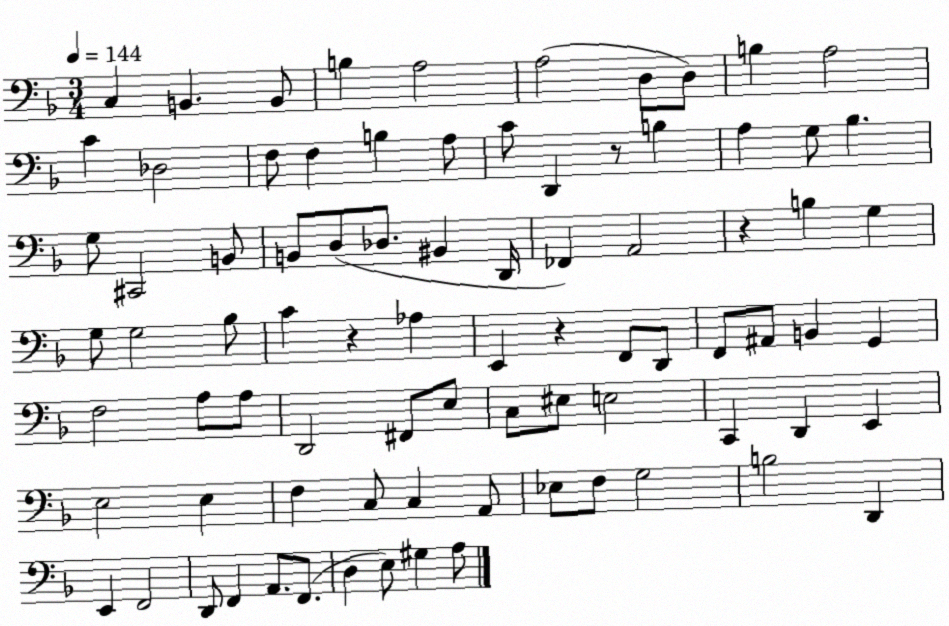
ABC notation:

X:1
T:
M:3/4
L:1/8
Q:1/4=144
K:F clef=bass
C,2 =B,,3 =B,, | =B,2 A,4 | (A,4 D, D,) | =B,2 A,4 |
C2 _D,4 | F, F,2 =B,2 A, | C D,,2 z =B,2 | A,2 G, B,3 |
G, ^C,,4 =B,, | =B,, (D, _D,3/2 ^B,,2 =D,,/2 | _F,,2) A,,4 | z2 =B,2 G,2 |
G, G,4 B, | C2 z2 _A,2 | E,,2 z2 F,, D,, | F,, ^A,, =B,,2 G,,2 |
F,4 A, A, | D,,4 ^F,, E, | C, ^E, =E,4 | C,,2 D,,2 E,,2 |
E,4 E,2 | F,2 C, C,2 A,, | _E, F, G,4 | =B,4 D,,2 |
E,,2 F,,4 | D,, F,,2 A,,3/2 (F,,3/2 | D,2 E,) ^G,2 A, |]